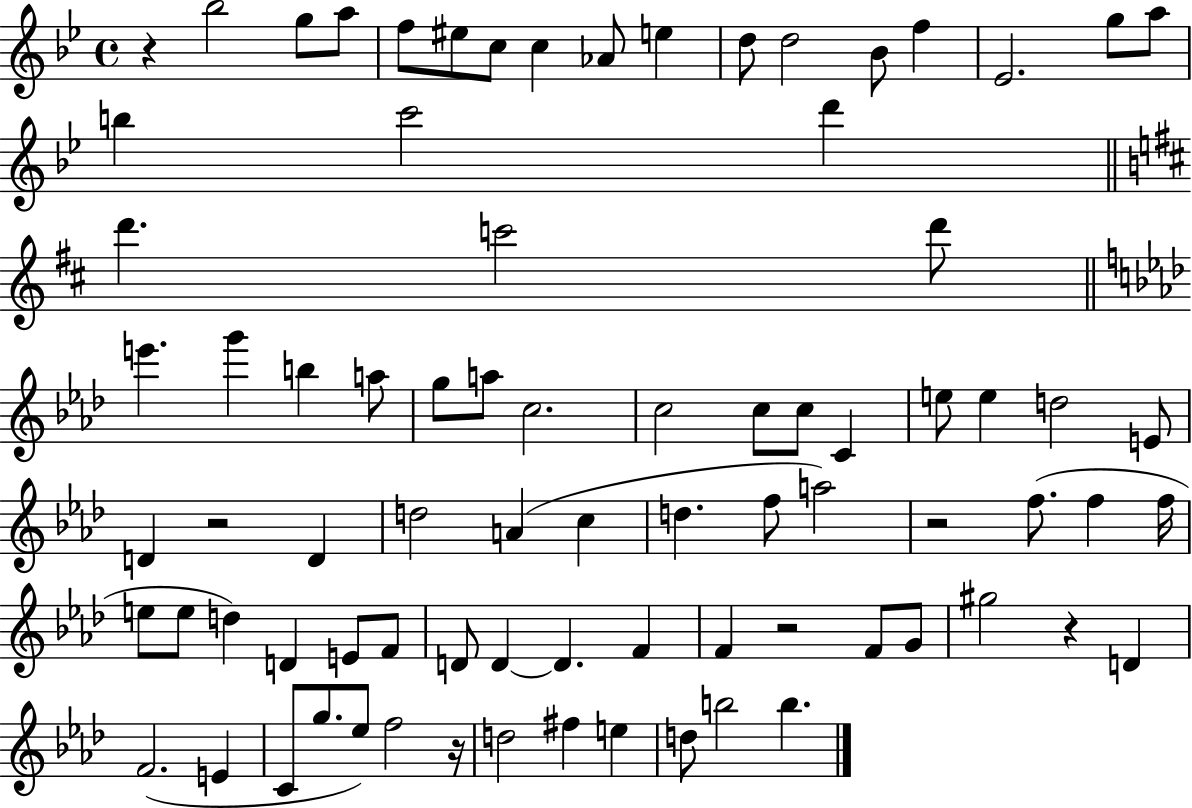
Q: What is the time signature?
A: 4/4